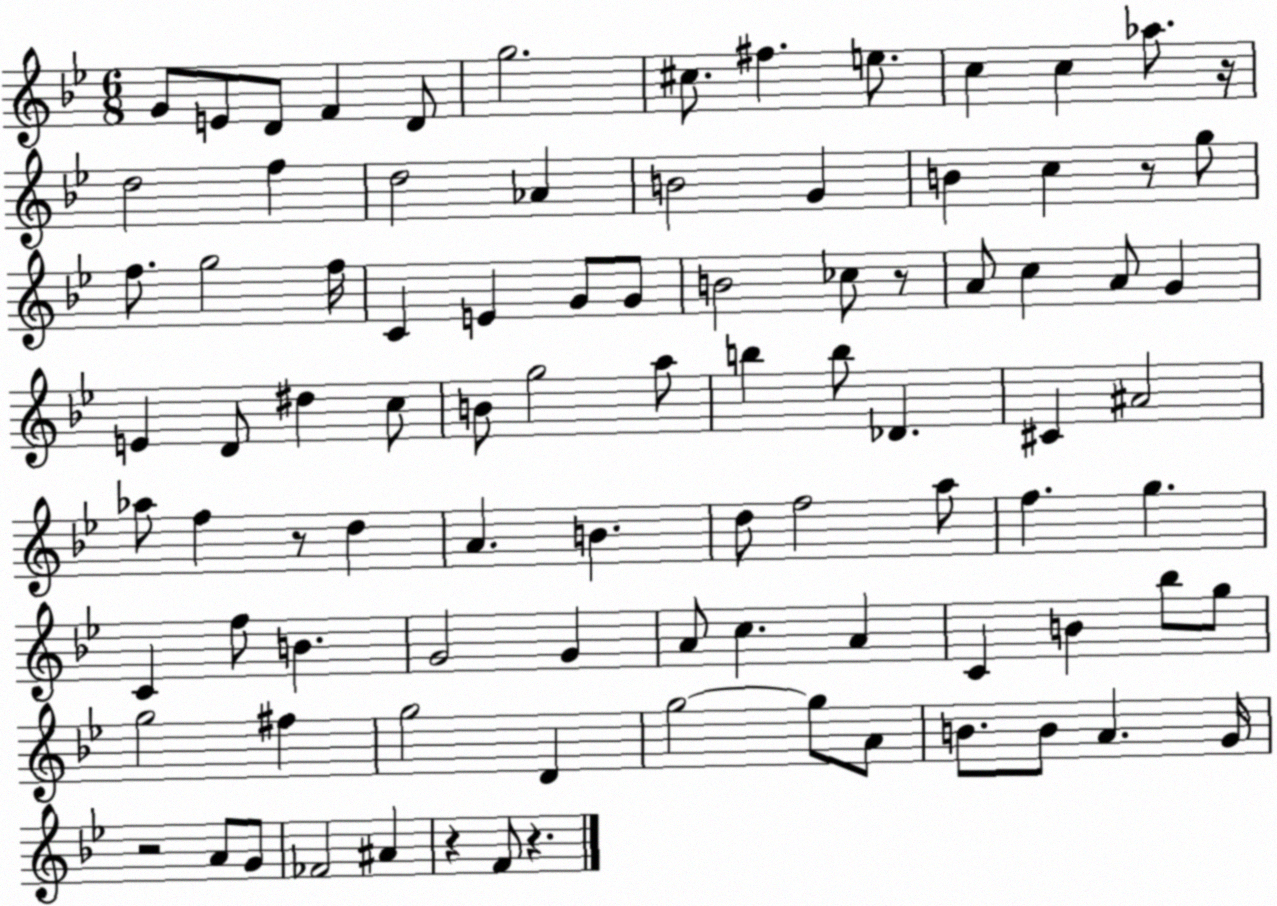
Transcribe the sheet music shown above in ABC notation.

X:1
T:
M:6/8
L:1/8
K:Bb
G =E D F2 D | g6 | ^c3/2 ^f3 =e3/2 | c2 c2 _a3/2 z/2 |
d4 f2 | d4 _A2 | =B4 G2 | =B2 c2 z g |
f3/2 g4 f/2 | C2 =E2 G G | =B4 _c z | A c2 A G2 |
=E2 D ^d2 c | =B g4 a | =b2 =b _D3 | ^C2 ^A4 |
_a f2 z d2 | A3 =B3 | d f4 a | f3 g3 |
C2 f =B3 | G4 G2 | A c3 A2 | C2 =B2 _b g |
g4 ^f2 | g4 D2 | g4- g A | =B3/2 =B A3 G/2 |
z4 A G | _F4 ^A2 | z2 F z3 |]